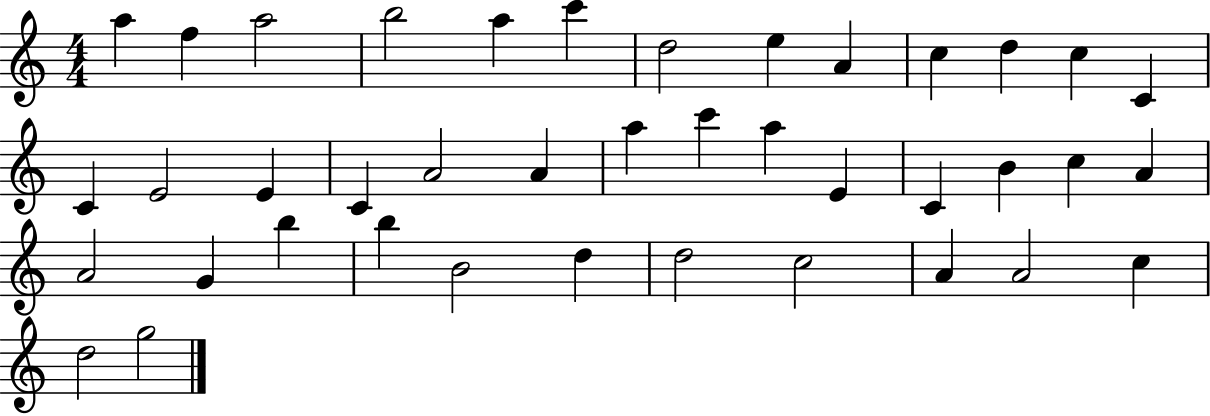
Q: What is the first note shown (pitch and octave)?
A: A5